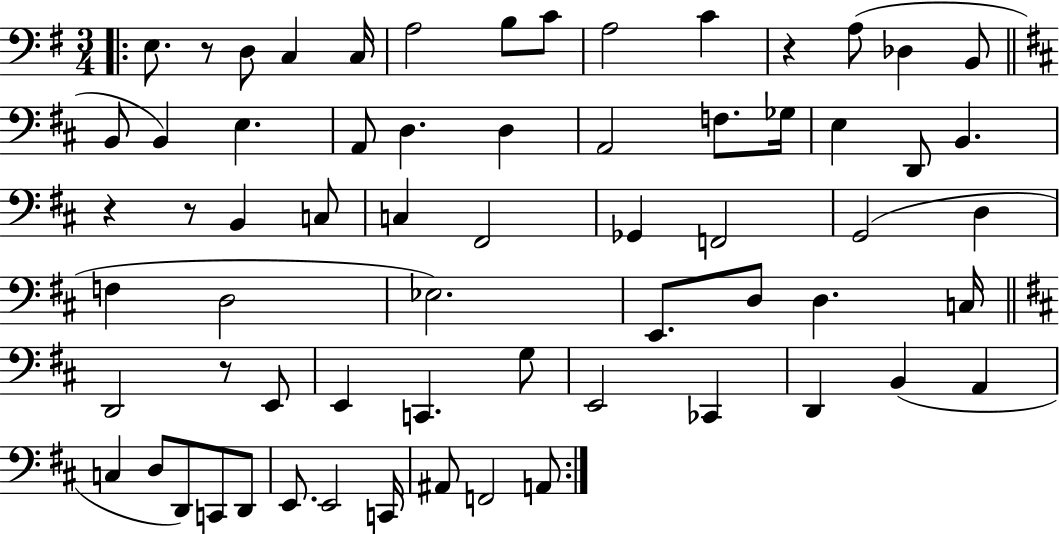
X:1
T:
M:3/4
L:1/8
K:G clef=bass
|: E,3/2 z D, C,2 C,/2 | A,4 B, C | A,4 C2 | z2 (A, _D,2 B,, ||
K:D clef=bass
B,, B,,2) E,3 | A,, D,3 D,2 | A,,4 =F,3/2 _G,/2 | E,2 D,, B,,3 |
z2 z B,,2 =C, | =C,2 F,,4 | _G,,2 =F,,4 | (G,,4 D,2 |
=F,2 D,4 | _E,6) | E,,3/2 D, D,3 =C,/2 ||
K:D clef=bass
D,,4 z E,, | E,,2 =C,,3 G, | E,,4 _C,,2 | D,,2 (B,,2 A,,2 |
=C,2 D, D,,) =C,, D,, | E,,3/2 E,,4 =C,,/2 | ^A,, =F,,4 =A,, :|